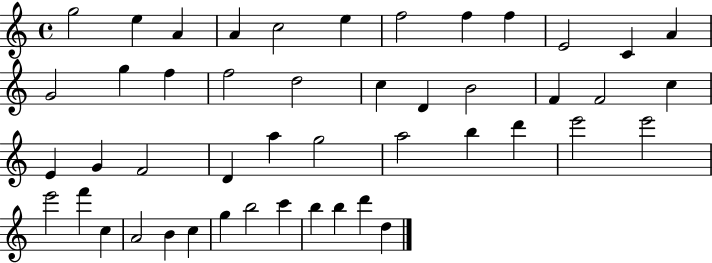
{
  \clef treble
  \time 4/4
  \defaultTimeSignature
  \key c \major
  g''2 e''4 a'4 | a'4 c''2 e''4 | f''2 f''4 f''4 | e'2 c'4 a'4 | \break g'2 g''4 f''4 | f''2 d''2 | c''4 d'4 b'2 | f'4 f'2 c''4 | \break e'4 g'4 f'2 | d'4 a''4 g''2 | a''2 b''4 d'''4 | e'''2 e'''2 | \break e'''2 f'''4 c''4 | a'2 b'4 c''4 | g''4 b''2 c'''4 | b''4 b''4 d'''4 d''4 | \break \bar "|."
}